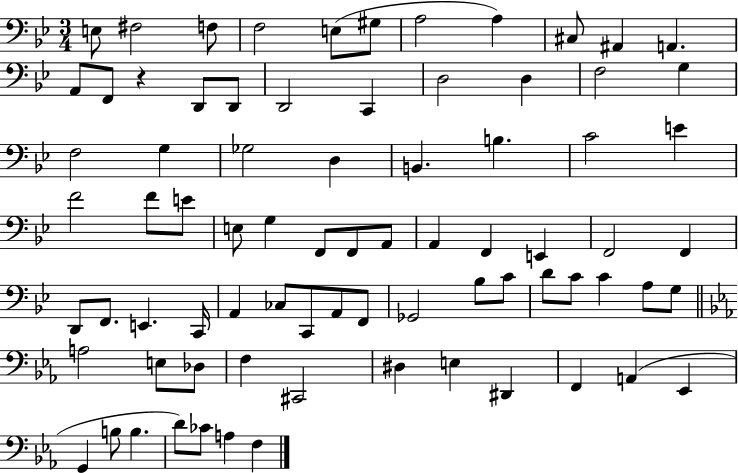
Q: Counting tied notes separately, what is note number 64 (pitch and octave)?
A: C#2